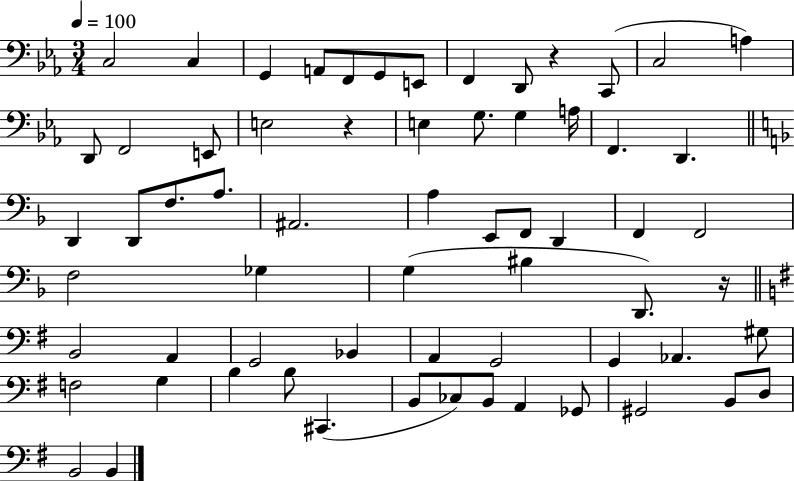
X:1
T:
M:3/4
L:1/8
Q:1/4=100
K:Eb clef=bass
C,4 C,2 | G,,2 =A,, F,, G,, =E,, | F,,2 D,, z2 (C,, | C,4 =A,2) |
D,, F,,4 =E,, | =E,4 z2 | =E,2 G,3/2 G,2 =A,/2 | F,,3 D,,3 ||
K:Dm clef=bass
D,,2 D,, F,3/2 A,3/2 | ^A,,6 | A,2 E,, F,, D,,2 | F,,2 F,,4 |
F,4 _G,2 | (G,2 ^B,2 D,,3/2) z/2 ||
K:G clef=bass
B,,4 A,,2 | G,,4 _B,,2 | A,,2 G,,4 | G,,2 _A,,3 ^G, |
=F,4 G,2 | B,2 B, (^C,,3 | B,, _C,) B,, A,,2 _G,, | ^G,,4 B,, D, |
B,,4 B,,2 |]